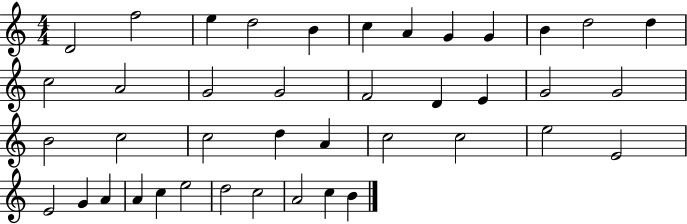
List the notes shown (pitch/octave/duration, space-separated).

D4/h F5/h E5/q D5/h B4/q C5/q A4/q G4/q G4/q B4/q D5/h D5/q C5/h A4/h G4/h G4/h F4/h D4/q E4/q G4/h G4/h B4/h C5/h C5/h D5/q A4/q C5/h C5/h E5/h E4/h E4/h G4/q A4/q A4/q C5/q E5/h D5/h C5/h A4/h C5/q B4/q